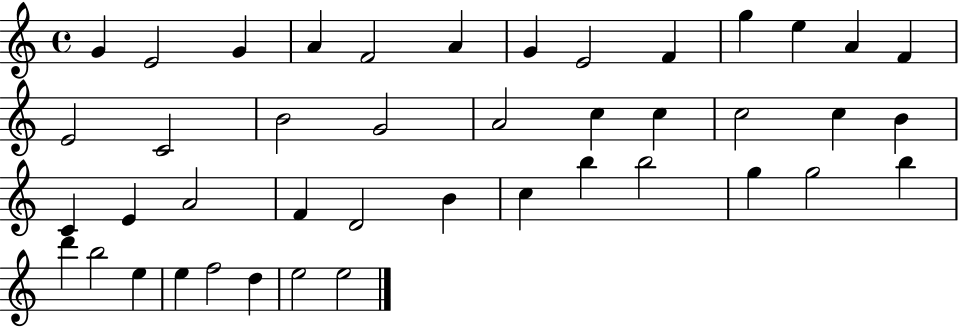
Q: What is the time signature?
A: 4/4